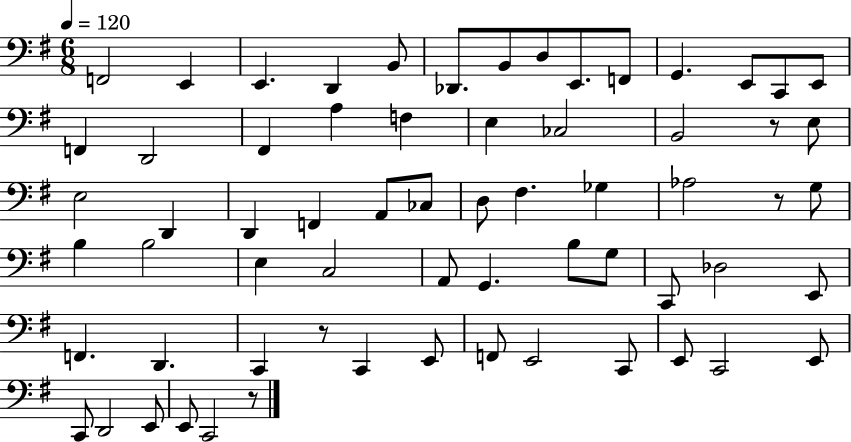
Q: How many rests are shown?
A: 4